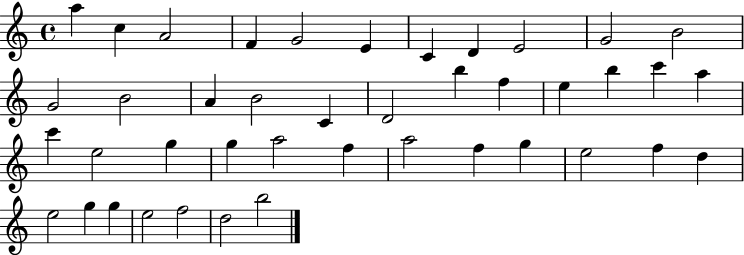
A5/q C5/q A4/h F4/q G4/h E4/q C4/q D4/q E4/h G4/h B4/h G4/h B4/h A4/q B4/h C4/q D4/h B5/q F5/q E5/q B5/q C6/q A5/q C6/q E5/h G5/q G5/q A5/h F5/q A5/h F5/q G5/q E5/h F5/q D5/q E5/h G5/q G5/q E5/h F5/h D5/h B5/h